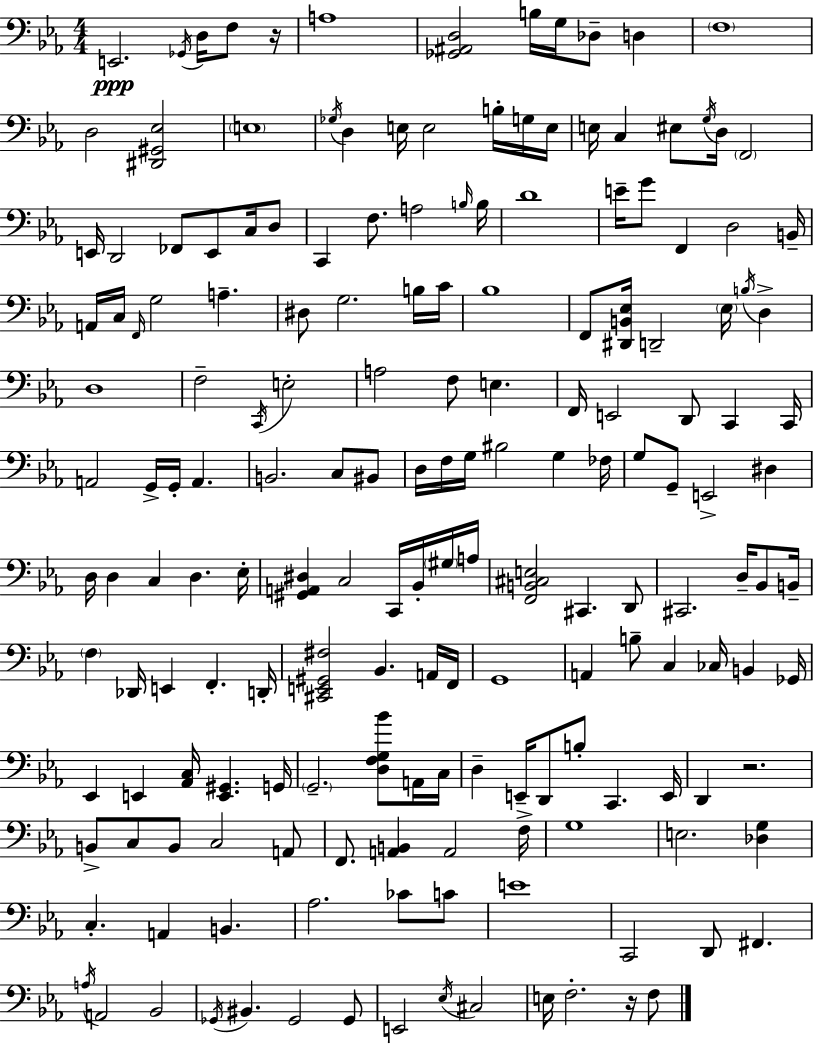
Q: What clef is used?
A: bass